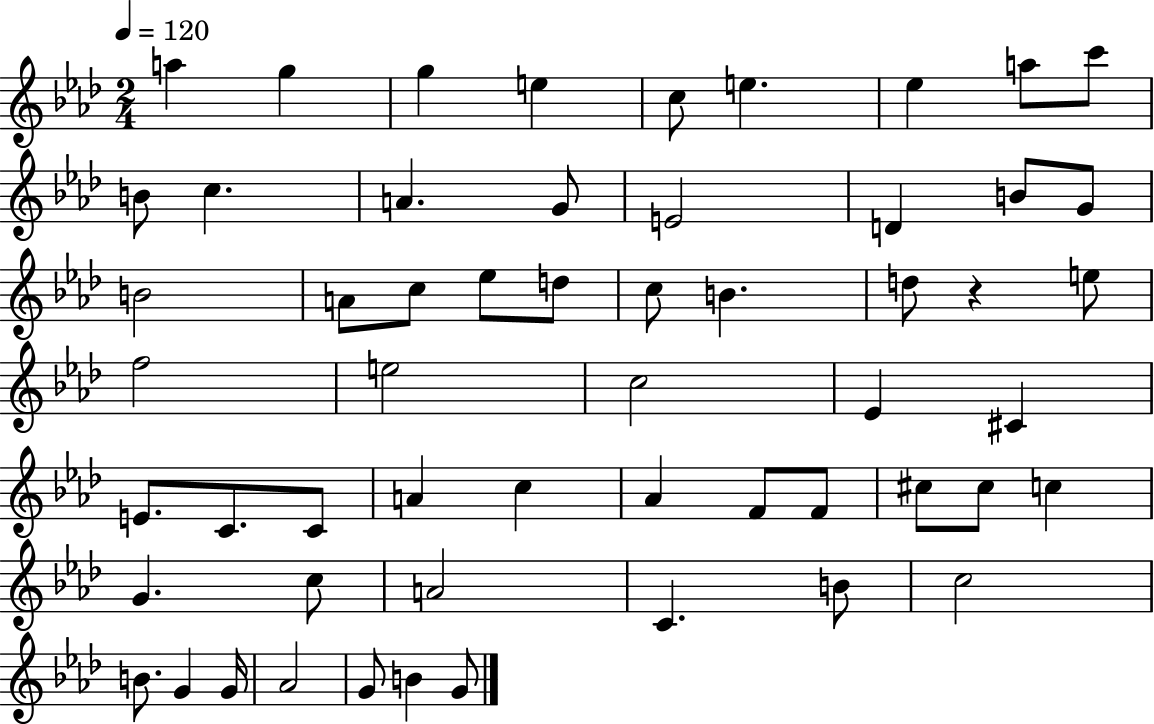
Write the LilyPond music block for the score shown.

{
  \clef treble
  \numericTimeSignature
  \time 2/4
  \key aes \major
  \tempo 4 = 120
  a''4 g''4 | g''4 e''4 | c''8 e''4. | ees''4 a''8 c'''8 | \break b'8 c''4. | a'4. g'8 | e'2 | d'4 b'8 g'8 | \break b'2 | a'8 c''8 ees''8 d''8 | c''8 b'4. | d''8 r4 e''8 | \break f''2 | e''2 | c''2 | ees'4 cis'4 | \break e'8. c'8. c'8 | a'4 c''4 | aes'4 f'8 f'8 | cis''8 cis''8 c''4 | \break g'4. c''8 | a'2 | c'4. b'8 | c''2 | \break b'8. g'4 g'16 | aes'2 | g'8 b'4 g'8 | \bar "|."
}